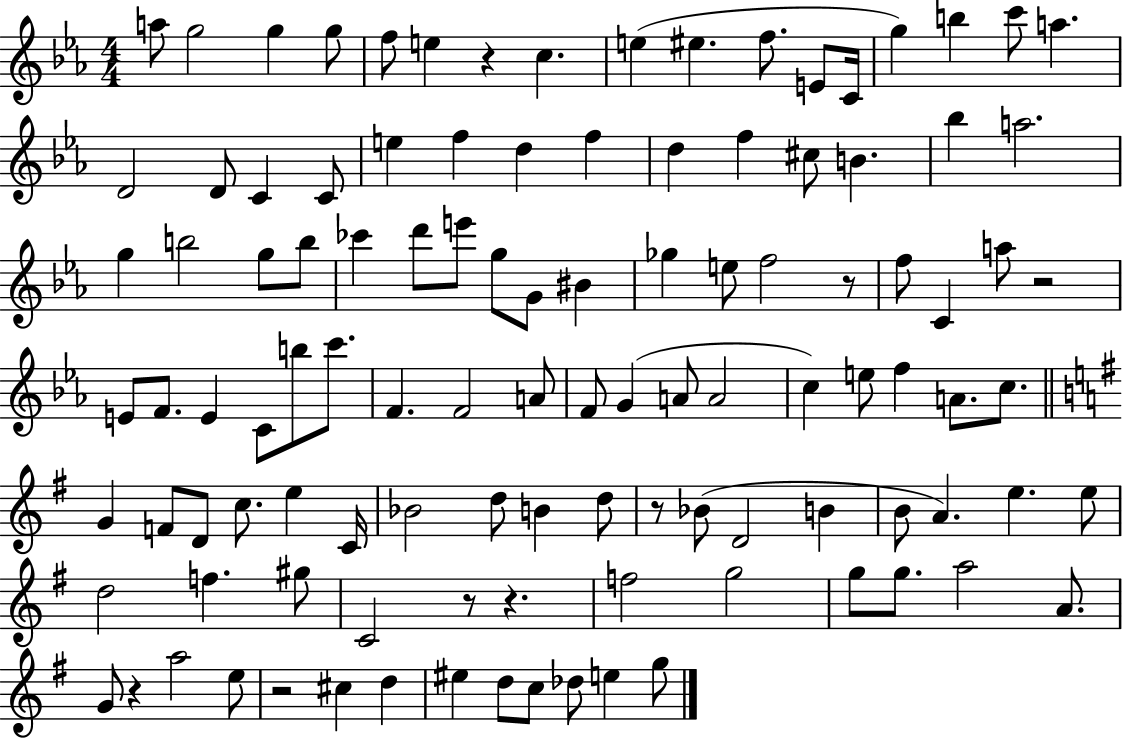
A5/e G5/h G5/q G5/e F5/e E5/q R/q C5/q. E5/q E#5/q. F5/e. E4/e C4/s G5/q B5/q C6/e A5/q. D4/h D4/e C4/q C4/e E5/q F5/q D5/q F5/q D5/q F5/q C#5/e B4/q. Bb5/q A5/h. G5/q B5/h G5/e B5/e Cb6/q D6/e E6/e G5/e G4/e B#4/q Gb5/q E5/e F5/h R/e F5/e C4/q A5/e R/h E4/e F4/e. E4/q C4/e B5/e C6/e. F4/q. F4/h A4/e F4/e G4/q A4/e A4/h C5/q E5/e F5/q A4/e. C5/e. G4/q F4/e D4/e C5/e. E5/q C4/s Bb4/h D5/e B4/q D5/e R/e Bb4/e D4/h B4/q B4/e A4/q. E5/q. E5/e D5/h F5/q. G#5/e C4/h R/e R/q. F5/h G5/h G5/e G5/e. A5/h A4/e. G4/e R/q A5/h E5/e R/h C#5/q D5/q E#5/q D5/e C5/e Db5/e E5/q G5/e